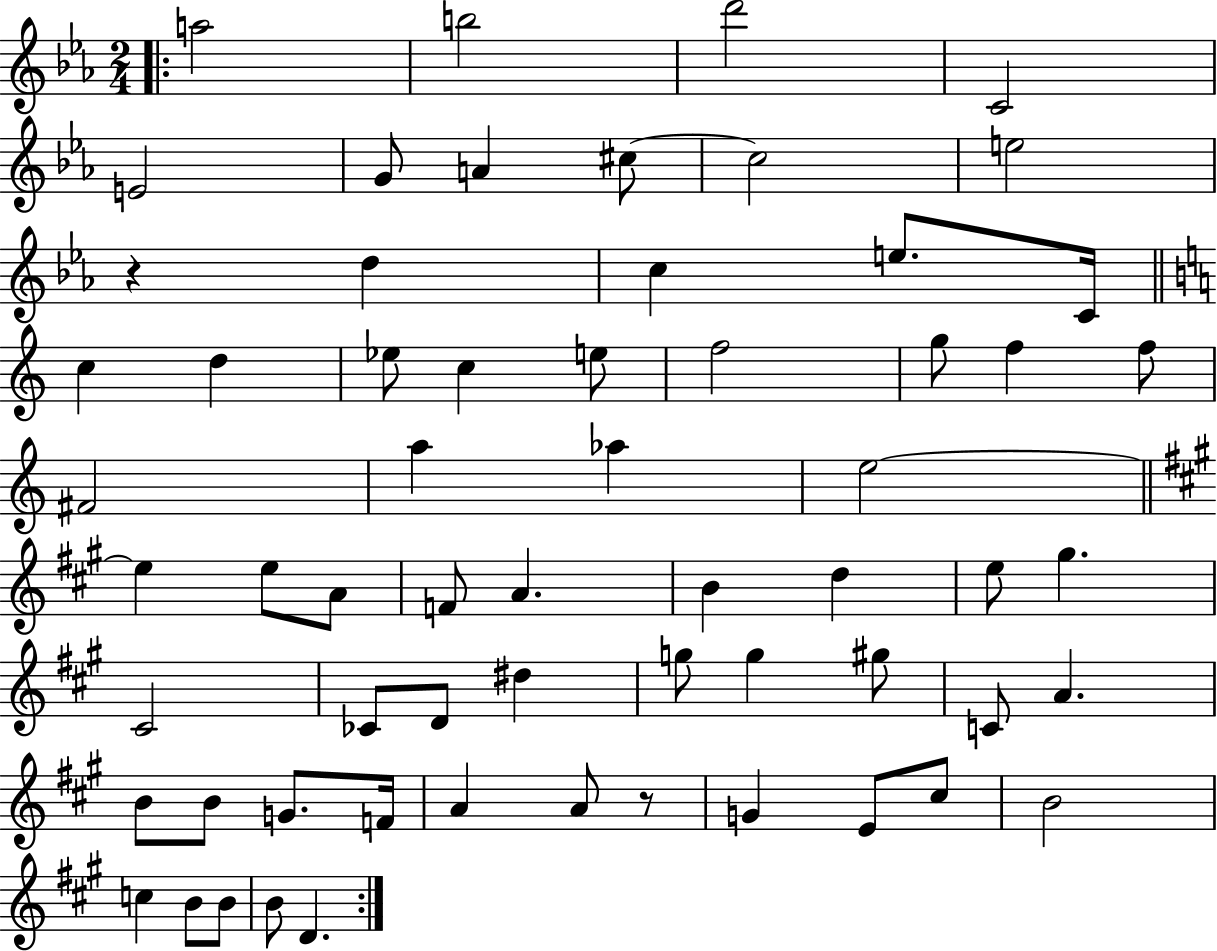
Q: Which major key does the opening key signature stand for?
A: Eb major